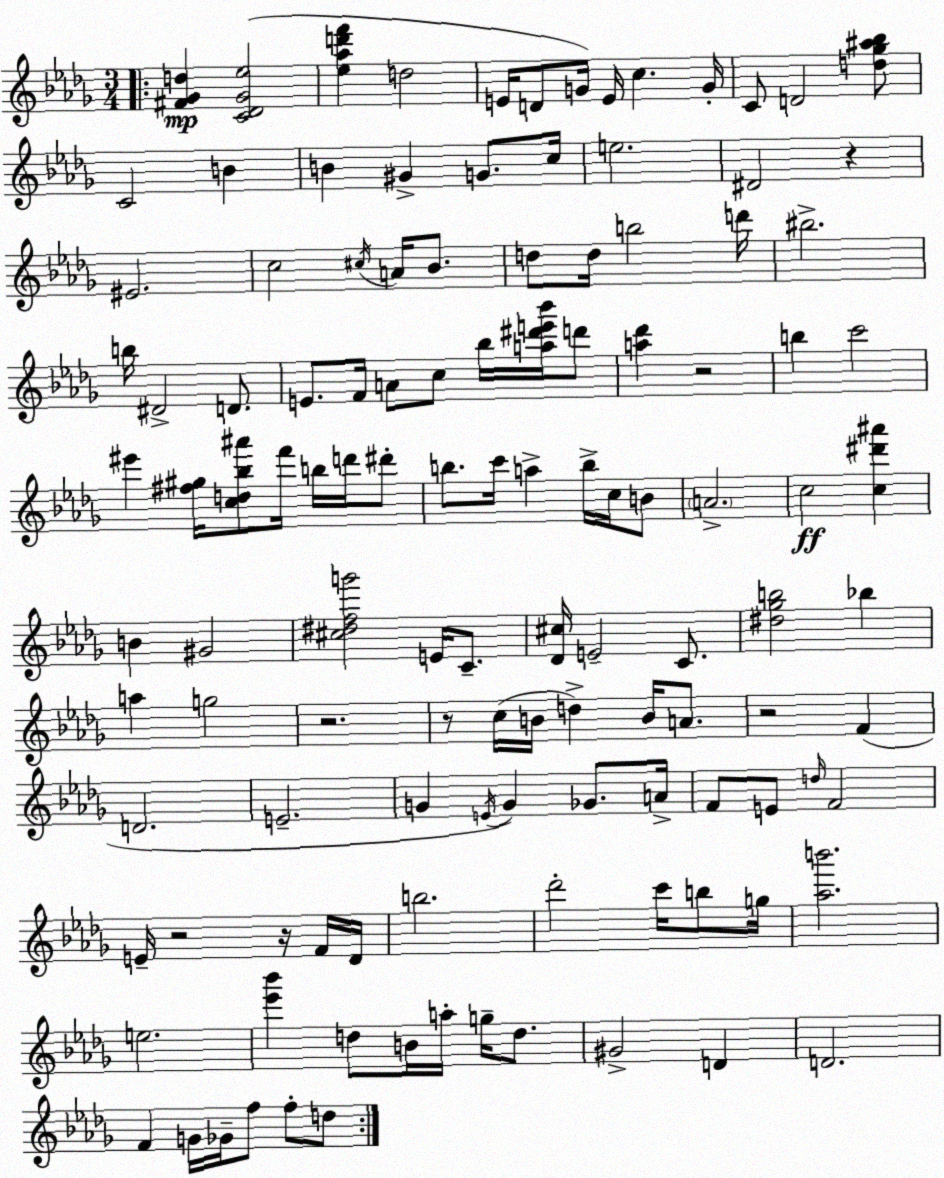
X:1
T:
M:3/4
L:1/8
K:Bbm
|: !mp![^FG=d]2 ([C_DGe]4 | [ea=d'f']2 =d4 | =E/2 =D =G/2) =E/2 c3 .=G/2 | C =D4 [=dg^ab] |
C4 =B2 | =B2 !accent!^G2 =G3/2 c/2 | =e6 | ^D4 z2 |
^E6 | c4 {/^c/2} =A/2 B3/2 | =d =d/2 =b4 =d'/2 | !accent!^b6 |
=b/2 !accent!^D4 =D3/2 | =E3/2 F/2 =A c b/2 [=a^d'=e'b']/2 =d' | [=ad']2 z4 | =b2 c'4 |
^e'2 [^f^g]/2 [c=db^a'] =f'/2 =b/2 =d'/2 .^d' | =b3/2 c'/2 !accent!=a2 !accent!=b/2 c/2 =B | !accent!=A6 | !ff!c4 [c^d'^a']2 |
=B2 ^G4 | [^c^df=g']4 =E/2 !tenuto!=C3/2 | [D^c]/2 !tenuto!=E4 =C3/2 | [^dg=b]4 _b2 |
=a2 =g4 | z6 | z (c/2 =B/2 !accent!=d2) =B/2 =A3/2 | z4 (F2 |
=D6 | !tenuto!=E6 | =G2 {/=E/2} =G2) _G3/2 !accent!=A/2 | F =E {=d/2} F4 |
!tenuto!=E/2 z4 z/2 F/2 D/2 | =b6 | .d'4 c'/2 =b =g/2 | [a=b']6 |
=e6 | [e'b']2 =d =B/2 .=a/2 !tenuto!=g/2 =d3/2 | !accent!^G4 =D2 | =D6 |
F2 =G/2 !tenuto!_G/2 f .f =d :|